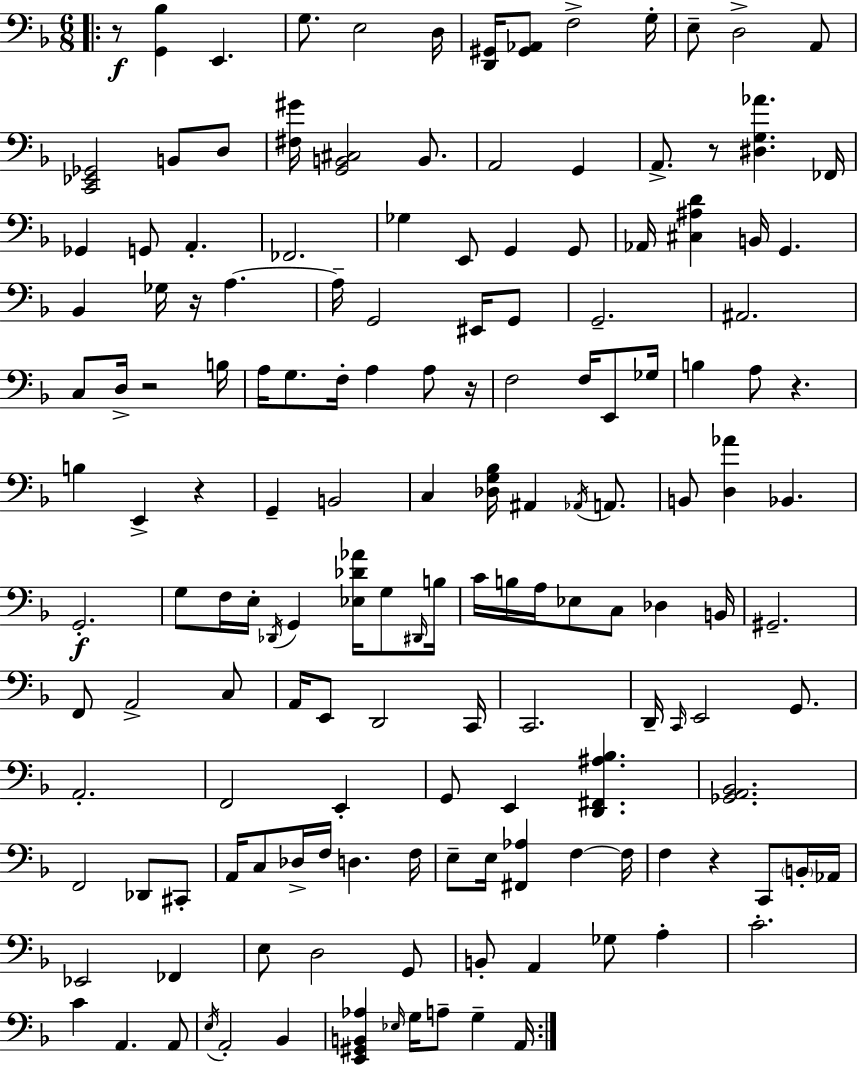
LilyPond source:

{
  \clef bass
  \numericTimeSignature
  \time 6/8
  \key d \minor
  \repeat volta 2 { \bar ".|:" r8\f <g, bes>4 e,4. | g8. e2 d16 | <d, gis,>16 <gis, aes,>8 f2-> g16-. | e8-- d2-> a,8 | \break <c, ees, ges,>2 b,8 d8 | <fis gis'>16 <g, b, cis>2 b,8. | a,2 g,4 | a,8.-> r8 <dis g aes'>4. fes,16 | \break ges,4 g,8 a,4.-. | fes,2. | ges4 e,8 g,4 g,8 | aes,16 <cis ais d'>4 b,16 g,4. | \break bes,4 ges16 r16 a4.~ | a16-- g,2 eis,16 g,8 | g,2.-- | ais,2. | \break c8 d16-> r2 b16 | a16 g8. f16-. a4 a8 r16 | f2 f16 e,8 ges16 | b4 a8 r4. | \break b4 e,4-> r4 | g,4-- b,2 | c4 <des g bes>16 ais,4 \acciaccatura { aes,16 } a,8. | b,8 <d aes'>4 bes,4. | \break g,2.-.\f | g8 f16 e16-. \acciaccatura { des,16 } g,4 <ees des' aes'>16 g8 \grace { dis,16 } b16 | c'16 b16 a16 ees8 c8 des4 b,16 | gis,2.-- | \break f,8 a,2-> c8 | a,16 e,8 d,2 c,16 | c,2. | d,16-- \grace { c,16 } e,2 g,8. | \break a,2.-. | f,2 e,4-. | g,8 e,4 <d, fis, ais bes>4. | <ges, a, bes,>2. | \break f,2 des,8 cis,8-. | a,16 c8 des16-> f16 d4. f16 | e8-- e16 <fis, aes>4 f4~ f16 | f4 r4 c,8 \parenthesize b,16-. aes,16 | \break ees,2 fes,4 | e8 d2 g,8 | b,8-. a,4 ges8 a4-. | c'2.-. | \break c'4 a,4. a,8 | \acciaccatura { e16 } a,2-. bes,4 | <e, gis, b, aes>4 \grace { ees16 } g16 a8-- g4-- a,16 | }
}